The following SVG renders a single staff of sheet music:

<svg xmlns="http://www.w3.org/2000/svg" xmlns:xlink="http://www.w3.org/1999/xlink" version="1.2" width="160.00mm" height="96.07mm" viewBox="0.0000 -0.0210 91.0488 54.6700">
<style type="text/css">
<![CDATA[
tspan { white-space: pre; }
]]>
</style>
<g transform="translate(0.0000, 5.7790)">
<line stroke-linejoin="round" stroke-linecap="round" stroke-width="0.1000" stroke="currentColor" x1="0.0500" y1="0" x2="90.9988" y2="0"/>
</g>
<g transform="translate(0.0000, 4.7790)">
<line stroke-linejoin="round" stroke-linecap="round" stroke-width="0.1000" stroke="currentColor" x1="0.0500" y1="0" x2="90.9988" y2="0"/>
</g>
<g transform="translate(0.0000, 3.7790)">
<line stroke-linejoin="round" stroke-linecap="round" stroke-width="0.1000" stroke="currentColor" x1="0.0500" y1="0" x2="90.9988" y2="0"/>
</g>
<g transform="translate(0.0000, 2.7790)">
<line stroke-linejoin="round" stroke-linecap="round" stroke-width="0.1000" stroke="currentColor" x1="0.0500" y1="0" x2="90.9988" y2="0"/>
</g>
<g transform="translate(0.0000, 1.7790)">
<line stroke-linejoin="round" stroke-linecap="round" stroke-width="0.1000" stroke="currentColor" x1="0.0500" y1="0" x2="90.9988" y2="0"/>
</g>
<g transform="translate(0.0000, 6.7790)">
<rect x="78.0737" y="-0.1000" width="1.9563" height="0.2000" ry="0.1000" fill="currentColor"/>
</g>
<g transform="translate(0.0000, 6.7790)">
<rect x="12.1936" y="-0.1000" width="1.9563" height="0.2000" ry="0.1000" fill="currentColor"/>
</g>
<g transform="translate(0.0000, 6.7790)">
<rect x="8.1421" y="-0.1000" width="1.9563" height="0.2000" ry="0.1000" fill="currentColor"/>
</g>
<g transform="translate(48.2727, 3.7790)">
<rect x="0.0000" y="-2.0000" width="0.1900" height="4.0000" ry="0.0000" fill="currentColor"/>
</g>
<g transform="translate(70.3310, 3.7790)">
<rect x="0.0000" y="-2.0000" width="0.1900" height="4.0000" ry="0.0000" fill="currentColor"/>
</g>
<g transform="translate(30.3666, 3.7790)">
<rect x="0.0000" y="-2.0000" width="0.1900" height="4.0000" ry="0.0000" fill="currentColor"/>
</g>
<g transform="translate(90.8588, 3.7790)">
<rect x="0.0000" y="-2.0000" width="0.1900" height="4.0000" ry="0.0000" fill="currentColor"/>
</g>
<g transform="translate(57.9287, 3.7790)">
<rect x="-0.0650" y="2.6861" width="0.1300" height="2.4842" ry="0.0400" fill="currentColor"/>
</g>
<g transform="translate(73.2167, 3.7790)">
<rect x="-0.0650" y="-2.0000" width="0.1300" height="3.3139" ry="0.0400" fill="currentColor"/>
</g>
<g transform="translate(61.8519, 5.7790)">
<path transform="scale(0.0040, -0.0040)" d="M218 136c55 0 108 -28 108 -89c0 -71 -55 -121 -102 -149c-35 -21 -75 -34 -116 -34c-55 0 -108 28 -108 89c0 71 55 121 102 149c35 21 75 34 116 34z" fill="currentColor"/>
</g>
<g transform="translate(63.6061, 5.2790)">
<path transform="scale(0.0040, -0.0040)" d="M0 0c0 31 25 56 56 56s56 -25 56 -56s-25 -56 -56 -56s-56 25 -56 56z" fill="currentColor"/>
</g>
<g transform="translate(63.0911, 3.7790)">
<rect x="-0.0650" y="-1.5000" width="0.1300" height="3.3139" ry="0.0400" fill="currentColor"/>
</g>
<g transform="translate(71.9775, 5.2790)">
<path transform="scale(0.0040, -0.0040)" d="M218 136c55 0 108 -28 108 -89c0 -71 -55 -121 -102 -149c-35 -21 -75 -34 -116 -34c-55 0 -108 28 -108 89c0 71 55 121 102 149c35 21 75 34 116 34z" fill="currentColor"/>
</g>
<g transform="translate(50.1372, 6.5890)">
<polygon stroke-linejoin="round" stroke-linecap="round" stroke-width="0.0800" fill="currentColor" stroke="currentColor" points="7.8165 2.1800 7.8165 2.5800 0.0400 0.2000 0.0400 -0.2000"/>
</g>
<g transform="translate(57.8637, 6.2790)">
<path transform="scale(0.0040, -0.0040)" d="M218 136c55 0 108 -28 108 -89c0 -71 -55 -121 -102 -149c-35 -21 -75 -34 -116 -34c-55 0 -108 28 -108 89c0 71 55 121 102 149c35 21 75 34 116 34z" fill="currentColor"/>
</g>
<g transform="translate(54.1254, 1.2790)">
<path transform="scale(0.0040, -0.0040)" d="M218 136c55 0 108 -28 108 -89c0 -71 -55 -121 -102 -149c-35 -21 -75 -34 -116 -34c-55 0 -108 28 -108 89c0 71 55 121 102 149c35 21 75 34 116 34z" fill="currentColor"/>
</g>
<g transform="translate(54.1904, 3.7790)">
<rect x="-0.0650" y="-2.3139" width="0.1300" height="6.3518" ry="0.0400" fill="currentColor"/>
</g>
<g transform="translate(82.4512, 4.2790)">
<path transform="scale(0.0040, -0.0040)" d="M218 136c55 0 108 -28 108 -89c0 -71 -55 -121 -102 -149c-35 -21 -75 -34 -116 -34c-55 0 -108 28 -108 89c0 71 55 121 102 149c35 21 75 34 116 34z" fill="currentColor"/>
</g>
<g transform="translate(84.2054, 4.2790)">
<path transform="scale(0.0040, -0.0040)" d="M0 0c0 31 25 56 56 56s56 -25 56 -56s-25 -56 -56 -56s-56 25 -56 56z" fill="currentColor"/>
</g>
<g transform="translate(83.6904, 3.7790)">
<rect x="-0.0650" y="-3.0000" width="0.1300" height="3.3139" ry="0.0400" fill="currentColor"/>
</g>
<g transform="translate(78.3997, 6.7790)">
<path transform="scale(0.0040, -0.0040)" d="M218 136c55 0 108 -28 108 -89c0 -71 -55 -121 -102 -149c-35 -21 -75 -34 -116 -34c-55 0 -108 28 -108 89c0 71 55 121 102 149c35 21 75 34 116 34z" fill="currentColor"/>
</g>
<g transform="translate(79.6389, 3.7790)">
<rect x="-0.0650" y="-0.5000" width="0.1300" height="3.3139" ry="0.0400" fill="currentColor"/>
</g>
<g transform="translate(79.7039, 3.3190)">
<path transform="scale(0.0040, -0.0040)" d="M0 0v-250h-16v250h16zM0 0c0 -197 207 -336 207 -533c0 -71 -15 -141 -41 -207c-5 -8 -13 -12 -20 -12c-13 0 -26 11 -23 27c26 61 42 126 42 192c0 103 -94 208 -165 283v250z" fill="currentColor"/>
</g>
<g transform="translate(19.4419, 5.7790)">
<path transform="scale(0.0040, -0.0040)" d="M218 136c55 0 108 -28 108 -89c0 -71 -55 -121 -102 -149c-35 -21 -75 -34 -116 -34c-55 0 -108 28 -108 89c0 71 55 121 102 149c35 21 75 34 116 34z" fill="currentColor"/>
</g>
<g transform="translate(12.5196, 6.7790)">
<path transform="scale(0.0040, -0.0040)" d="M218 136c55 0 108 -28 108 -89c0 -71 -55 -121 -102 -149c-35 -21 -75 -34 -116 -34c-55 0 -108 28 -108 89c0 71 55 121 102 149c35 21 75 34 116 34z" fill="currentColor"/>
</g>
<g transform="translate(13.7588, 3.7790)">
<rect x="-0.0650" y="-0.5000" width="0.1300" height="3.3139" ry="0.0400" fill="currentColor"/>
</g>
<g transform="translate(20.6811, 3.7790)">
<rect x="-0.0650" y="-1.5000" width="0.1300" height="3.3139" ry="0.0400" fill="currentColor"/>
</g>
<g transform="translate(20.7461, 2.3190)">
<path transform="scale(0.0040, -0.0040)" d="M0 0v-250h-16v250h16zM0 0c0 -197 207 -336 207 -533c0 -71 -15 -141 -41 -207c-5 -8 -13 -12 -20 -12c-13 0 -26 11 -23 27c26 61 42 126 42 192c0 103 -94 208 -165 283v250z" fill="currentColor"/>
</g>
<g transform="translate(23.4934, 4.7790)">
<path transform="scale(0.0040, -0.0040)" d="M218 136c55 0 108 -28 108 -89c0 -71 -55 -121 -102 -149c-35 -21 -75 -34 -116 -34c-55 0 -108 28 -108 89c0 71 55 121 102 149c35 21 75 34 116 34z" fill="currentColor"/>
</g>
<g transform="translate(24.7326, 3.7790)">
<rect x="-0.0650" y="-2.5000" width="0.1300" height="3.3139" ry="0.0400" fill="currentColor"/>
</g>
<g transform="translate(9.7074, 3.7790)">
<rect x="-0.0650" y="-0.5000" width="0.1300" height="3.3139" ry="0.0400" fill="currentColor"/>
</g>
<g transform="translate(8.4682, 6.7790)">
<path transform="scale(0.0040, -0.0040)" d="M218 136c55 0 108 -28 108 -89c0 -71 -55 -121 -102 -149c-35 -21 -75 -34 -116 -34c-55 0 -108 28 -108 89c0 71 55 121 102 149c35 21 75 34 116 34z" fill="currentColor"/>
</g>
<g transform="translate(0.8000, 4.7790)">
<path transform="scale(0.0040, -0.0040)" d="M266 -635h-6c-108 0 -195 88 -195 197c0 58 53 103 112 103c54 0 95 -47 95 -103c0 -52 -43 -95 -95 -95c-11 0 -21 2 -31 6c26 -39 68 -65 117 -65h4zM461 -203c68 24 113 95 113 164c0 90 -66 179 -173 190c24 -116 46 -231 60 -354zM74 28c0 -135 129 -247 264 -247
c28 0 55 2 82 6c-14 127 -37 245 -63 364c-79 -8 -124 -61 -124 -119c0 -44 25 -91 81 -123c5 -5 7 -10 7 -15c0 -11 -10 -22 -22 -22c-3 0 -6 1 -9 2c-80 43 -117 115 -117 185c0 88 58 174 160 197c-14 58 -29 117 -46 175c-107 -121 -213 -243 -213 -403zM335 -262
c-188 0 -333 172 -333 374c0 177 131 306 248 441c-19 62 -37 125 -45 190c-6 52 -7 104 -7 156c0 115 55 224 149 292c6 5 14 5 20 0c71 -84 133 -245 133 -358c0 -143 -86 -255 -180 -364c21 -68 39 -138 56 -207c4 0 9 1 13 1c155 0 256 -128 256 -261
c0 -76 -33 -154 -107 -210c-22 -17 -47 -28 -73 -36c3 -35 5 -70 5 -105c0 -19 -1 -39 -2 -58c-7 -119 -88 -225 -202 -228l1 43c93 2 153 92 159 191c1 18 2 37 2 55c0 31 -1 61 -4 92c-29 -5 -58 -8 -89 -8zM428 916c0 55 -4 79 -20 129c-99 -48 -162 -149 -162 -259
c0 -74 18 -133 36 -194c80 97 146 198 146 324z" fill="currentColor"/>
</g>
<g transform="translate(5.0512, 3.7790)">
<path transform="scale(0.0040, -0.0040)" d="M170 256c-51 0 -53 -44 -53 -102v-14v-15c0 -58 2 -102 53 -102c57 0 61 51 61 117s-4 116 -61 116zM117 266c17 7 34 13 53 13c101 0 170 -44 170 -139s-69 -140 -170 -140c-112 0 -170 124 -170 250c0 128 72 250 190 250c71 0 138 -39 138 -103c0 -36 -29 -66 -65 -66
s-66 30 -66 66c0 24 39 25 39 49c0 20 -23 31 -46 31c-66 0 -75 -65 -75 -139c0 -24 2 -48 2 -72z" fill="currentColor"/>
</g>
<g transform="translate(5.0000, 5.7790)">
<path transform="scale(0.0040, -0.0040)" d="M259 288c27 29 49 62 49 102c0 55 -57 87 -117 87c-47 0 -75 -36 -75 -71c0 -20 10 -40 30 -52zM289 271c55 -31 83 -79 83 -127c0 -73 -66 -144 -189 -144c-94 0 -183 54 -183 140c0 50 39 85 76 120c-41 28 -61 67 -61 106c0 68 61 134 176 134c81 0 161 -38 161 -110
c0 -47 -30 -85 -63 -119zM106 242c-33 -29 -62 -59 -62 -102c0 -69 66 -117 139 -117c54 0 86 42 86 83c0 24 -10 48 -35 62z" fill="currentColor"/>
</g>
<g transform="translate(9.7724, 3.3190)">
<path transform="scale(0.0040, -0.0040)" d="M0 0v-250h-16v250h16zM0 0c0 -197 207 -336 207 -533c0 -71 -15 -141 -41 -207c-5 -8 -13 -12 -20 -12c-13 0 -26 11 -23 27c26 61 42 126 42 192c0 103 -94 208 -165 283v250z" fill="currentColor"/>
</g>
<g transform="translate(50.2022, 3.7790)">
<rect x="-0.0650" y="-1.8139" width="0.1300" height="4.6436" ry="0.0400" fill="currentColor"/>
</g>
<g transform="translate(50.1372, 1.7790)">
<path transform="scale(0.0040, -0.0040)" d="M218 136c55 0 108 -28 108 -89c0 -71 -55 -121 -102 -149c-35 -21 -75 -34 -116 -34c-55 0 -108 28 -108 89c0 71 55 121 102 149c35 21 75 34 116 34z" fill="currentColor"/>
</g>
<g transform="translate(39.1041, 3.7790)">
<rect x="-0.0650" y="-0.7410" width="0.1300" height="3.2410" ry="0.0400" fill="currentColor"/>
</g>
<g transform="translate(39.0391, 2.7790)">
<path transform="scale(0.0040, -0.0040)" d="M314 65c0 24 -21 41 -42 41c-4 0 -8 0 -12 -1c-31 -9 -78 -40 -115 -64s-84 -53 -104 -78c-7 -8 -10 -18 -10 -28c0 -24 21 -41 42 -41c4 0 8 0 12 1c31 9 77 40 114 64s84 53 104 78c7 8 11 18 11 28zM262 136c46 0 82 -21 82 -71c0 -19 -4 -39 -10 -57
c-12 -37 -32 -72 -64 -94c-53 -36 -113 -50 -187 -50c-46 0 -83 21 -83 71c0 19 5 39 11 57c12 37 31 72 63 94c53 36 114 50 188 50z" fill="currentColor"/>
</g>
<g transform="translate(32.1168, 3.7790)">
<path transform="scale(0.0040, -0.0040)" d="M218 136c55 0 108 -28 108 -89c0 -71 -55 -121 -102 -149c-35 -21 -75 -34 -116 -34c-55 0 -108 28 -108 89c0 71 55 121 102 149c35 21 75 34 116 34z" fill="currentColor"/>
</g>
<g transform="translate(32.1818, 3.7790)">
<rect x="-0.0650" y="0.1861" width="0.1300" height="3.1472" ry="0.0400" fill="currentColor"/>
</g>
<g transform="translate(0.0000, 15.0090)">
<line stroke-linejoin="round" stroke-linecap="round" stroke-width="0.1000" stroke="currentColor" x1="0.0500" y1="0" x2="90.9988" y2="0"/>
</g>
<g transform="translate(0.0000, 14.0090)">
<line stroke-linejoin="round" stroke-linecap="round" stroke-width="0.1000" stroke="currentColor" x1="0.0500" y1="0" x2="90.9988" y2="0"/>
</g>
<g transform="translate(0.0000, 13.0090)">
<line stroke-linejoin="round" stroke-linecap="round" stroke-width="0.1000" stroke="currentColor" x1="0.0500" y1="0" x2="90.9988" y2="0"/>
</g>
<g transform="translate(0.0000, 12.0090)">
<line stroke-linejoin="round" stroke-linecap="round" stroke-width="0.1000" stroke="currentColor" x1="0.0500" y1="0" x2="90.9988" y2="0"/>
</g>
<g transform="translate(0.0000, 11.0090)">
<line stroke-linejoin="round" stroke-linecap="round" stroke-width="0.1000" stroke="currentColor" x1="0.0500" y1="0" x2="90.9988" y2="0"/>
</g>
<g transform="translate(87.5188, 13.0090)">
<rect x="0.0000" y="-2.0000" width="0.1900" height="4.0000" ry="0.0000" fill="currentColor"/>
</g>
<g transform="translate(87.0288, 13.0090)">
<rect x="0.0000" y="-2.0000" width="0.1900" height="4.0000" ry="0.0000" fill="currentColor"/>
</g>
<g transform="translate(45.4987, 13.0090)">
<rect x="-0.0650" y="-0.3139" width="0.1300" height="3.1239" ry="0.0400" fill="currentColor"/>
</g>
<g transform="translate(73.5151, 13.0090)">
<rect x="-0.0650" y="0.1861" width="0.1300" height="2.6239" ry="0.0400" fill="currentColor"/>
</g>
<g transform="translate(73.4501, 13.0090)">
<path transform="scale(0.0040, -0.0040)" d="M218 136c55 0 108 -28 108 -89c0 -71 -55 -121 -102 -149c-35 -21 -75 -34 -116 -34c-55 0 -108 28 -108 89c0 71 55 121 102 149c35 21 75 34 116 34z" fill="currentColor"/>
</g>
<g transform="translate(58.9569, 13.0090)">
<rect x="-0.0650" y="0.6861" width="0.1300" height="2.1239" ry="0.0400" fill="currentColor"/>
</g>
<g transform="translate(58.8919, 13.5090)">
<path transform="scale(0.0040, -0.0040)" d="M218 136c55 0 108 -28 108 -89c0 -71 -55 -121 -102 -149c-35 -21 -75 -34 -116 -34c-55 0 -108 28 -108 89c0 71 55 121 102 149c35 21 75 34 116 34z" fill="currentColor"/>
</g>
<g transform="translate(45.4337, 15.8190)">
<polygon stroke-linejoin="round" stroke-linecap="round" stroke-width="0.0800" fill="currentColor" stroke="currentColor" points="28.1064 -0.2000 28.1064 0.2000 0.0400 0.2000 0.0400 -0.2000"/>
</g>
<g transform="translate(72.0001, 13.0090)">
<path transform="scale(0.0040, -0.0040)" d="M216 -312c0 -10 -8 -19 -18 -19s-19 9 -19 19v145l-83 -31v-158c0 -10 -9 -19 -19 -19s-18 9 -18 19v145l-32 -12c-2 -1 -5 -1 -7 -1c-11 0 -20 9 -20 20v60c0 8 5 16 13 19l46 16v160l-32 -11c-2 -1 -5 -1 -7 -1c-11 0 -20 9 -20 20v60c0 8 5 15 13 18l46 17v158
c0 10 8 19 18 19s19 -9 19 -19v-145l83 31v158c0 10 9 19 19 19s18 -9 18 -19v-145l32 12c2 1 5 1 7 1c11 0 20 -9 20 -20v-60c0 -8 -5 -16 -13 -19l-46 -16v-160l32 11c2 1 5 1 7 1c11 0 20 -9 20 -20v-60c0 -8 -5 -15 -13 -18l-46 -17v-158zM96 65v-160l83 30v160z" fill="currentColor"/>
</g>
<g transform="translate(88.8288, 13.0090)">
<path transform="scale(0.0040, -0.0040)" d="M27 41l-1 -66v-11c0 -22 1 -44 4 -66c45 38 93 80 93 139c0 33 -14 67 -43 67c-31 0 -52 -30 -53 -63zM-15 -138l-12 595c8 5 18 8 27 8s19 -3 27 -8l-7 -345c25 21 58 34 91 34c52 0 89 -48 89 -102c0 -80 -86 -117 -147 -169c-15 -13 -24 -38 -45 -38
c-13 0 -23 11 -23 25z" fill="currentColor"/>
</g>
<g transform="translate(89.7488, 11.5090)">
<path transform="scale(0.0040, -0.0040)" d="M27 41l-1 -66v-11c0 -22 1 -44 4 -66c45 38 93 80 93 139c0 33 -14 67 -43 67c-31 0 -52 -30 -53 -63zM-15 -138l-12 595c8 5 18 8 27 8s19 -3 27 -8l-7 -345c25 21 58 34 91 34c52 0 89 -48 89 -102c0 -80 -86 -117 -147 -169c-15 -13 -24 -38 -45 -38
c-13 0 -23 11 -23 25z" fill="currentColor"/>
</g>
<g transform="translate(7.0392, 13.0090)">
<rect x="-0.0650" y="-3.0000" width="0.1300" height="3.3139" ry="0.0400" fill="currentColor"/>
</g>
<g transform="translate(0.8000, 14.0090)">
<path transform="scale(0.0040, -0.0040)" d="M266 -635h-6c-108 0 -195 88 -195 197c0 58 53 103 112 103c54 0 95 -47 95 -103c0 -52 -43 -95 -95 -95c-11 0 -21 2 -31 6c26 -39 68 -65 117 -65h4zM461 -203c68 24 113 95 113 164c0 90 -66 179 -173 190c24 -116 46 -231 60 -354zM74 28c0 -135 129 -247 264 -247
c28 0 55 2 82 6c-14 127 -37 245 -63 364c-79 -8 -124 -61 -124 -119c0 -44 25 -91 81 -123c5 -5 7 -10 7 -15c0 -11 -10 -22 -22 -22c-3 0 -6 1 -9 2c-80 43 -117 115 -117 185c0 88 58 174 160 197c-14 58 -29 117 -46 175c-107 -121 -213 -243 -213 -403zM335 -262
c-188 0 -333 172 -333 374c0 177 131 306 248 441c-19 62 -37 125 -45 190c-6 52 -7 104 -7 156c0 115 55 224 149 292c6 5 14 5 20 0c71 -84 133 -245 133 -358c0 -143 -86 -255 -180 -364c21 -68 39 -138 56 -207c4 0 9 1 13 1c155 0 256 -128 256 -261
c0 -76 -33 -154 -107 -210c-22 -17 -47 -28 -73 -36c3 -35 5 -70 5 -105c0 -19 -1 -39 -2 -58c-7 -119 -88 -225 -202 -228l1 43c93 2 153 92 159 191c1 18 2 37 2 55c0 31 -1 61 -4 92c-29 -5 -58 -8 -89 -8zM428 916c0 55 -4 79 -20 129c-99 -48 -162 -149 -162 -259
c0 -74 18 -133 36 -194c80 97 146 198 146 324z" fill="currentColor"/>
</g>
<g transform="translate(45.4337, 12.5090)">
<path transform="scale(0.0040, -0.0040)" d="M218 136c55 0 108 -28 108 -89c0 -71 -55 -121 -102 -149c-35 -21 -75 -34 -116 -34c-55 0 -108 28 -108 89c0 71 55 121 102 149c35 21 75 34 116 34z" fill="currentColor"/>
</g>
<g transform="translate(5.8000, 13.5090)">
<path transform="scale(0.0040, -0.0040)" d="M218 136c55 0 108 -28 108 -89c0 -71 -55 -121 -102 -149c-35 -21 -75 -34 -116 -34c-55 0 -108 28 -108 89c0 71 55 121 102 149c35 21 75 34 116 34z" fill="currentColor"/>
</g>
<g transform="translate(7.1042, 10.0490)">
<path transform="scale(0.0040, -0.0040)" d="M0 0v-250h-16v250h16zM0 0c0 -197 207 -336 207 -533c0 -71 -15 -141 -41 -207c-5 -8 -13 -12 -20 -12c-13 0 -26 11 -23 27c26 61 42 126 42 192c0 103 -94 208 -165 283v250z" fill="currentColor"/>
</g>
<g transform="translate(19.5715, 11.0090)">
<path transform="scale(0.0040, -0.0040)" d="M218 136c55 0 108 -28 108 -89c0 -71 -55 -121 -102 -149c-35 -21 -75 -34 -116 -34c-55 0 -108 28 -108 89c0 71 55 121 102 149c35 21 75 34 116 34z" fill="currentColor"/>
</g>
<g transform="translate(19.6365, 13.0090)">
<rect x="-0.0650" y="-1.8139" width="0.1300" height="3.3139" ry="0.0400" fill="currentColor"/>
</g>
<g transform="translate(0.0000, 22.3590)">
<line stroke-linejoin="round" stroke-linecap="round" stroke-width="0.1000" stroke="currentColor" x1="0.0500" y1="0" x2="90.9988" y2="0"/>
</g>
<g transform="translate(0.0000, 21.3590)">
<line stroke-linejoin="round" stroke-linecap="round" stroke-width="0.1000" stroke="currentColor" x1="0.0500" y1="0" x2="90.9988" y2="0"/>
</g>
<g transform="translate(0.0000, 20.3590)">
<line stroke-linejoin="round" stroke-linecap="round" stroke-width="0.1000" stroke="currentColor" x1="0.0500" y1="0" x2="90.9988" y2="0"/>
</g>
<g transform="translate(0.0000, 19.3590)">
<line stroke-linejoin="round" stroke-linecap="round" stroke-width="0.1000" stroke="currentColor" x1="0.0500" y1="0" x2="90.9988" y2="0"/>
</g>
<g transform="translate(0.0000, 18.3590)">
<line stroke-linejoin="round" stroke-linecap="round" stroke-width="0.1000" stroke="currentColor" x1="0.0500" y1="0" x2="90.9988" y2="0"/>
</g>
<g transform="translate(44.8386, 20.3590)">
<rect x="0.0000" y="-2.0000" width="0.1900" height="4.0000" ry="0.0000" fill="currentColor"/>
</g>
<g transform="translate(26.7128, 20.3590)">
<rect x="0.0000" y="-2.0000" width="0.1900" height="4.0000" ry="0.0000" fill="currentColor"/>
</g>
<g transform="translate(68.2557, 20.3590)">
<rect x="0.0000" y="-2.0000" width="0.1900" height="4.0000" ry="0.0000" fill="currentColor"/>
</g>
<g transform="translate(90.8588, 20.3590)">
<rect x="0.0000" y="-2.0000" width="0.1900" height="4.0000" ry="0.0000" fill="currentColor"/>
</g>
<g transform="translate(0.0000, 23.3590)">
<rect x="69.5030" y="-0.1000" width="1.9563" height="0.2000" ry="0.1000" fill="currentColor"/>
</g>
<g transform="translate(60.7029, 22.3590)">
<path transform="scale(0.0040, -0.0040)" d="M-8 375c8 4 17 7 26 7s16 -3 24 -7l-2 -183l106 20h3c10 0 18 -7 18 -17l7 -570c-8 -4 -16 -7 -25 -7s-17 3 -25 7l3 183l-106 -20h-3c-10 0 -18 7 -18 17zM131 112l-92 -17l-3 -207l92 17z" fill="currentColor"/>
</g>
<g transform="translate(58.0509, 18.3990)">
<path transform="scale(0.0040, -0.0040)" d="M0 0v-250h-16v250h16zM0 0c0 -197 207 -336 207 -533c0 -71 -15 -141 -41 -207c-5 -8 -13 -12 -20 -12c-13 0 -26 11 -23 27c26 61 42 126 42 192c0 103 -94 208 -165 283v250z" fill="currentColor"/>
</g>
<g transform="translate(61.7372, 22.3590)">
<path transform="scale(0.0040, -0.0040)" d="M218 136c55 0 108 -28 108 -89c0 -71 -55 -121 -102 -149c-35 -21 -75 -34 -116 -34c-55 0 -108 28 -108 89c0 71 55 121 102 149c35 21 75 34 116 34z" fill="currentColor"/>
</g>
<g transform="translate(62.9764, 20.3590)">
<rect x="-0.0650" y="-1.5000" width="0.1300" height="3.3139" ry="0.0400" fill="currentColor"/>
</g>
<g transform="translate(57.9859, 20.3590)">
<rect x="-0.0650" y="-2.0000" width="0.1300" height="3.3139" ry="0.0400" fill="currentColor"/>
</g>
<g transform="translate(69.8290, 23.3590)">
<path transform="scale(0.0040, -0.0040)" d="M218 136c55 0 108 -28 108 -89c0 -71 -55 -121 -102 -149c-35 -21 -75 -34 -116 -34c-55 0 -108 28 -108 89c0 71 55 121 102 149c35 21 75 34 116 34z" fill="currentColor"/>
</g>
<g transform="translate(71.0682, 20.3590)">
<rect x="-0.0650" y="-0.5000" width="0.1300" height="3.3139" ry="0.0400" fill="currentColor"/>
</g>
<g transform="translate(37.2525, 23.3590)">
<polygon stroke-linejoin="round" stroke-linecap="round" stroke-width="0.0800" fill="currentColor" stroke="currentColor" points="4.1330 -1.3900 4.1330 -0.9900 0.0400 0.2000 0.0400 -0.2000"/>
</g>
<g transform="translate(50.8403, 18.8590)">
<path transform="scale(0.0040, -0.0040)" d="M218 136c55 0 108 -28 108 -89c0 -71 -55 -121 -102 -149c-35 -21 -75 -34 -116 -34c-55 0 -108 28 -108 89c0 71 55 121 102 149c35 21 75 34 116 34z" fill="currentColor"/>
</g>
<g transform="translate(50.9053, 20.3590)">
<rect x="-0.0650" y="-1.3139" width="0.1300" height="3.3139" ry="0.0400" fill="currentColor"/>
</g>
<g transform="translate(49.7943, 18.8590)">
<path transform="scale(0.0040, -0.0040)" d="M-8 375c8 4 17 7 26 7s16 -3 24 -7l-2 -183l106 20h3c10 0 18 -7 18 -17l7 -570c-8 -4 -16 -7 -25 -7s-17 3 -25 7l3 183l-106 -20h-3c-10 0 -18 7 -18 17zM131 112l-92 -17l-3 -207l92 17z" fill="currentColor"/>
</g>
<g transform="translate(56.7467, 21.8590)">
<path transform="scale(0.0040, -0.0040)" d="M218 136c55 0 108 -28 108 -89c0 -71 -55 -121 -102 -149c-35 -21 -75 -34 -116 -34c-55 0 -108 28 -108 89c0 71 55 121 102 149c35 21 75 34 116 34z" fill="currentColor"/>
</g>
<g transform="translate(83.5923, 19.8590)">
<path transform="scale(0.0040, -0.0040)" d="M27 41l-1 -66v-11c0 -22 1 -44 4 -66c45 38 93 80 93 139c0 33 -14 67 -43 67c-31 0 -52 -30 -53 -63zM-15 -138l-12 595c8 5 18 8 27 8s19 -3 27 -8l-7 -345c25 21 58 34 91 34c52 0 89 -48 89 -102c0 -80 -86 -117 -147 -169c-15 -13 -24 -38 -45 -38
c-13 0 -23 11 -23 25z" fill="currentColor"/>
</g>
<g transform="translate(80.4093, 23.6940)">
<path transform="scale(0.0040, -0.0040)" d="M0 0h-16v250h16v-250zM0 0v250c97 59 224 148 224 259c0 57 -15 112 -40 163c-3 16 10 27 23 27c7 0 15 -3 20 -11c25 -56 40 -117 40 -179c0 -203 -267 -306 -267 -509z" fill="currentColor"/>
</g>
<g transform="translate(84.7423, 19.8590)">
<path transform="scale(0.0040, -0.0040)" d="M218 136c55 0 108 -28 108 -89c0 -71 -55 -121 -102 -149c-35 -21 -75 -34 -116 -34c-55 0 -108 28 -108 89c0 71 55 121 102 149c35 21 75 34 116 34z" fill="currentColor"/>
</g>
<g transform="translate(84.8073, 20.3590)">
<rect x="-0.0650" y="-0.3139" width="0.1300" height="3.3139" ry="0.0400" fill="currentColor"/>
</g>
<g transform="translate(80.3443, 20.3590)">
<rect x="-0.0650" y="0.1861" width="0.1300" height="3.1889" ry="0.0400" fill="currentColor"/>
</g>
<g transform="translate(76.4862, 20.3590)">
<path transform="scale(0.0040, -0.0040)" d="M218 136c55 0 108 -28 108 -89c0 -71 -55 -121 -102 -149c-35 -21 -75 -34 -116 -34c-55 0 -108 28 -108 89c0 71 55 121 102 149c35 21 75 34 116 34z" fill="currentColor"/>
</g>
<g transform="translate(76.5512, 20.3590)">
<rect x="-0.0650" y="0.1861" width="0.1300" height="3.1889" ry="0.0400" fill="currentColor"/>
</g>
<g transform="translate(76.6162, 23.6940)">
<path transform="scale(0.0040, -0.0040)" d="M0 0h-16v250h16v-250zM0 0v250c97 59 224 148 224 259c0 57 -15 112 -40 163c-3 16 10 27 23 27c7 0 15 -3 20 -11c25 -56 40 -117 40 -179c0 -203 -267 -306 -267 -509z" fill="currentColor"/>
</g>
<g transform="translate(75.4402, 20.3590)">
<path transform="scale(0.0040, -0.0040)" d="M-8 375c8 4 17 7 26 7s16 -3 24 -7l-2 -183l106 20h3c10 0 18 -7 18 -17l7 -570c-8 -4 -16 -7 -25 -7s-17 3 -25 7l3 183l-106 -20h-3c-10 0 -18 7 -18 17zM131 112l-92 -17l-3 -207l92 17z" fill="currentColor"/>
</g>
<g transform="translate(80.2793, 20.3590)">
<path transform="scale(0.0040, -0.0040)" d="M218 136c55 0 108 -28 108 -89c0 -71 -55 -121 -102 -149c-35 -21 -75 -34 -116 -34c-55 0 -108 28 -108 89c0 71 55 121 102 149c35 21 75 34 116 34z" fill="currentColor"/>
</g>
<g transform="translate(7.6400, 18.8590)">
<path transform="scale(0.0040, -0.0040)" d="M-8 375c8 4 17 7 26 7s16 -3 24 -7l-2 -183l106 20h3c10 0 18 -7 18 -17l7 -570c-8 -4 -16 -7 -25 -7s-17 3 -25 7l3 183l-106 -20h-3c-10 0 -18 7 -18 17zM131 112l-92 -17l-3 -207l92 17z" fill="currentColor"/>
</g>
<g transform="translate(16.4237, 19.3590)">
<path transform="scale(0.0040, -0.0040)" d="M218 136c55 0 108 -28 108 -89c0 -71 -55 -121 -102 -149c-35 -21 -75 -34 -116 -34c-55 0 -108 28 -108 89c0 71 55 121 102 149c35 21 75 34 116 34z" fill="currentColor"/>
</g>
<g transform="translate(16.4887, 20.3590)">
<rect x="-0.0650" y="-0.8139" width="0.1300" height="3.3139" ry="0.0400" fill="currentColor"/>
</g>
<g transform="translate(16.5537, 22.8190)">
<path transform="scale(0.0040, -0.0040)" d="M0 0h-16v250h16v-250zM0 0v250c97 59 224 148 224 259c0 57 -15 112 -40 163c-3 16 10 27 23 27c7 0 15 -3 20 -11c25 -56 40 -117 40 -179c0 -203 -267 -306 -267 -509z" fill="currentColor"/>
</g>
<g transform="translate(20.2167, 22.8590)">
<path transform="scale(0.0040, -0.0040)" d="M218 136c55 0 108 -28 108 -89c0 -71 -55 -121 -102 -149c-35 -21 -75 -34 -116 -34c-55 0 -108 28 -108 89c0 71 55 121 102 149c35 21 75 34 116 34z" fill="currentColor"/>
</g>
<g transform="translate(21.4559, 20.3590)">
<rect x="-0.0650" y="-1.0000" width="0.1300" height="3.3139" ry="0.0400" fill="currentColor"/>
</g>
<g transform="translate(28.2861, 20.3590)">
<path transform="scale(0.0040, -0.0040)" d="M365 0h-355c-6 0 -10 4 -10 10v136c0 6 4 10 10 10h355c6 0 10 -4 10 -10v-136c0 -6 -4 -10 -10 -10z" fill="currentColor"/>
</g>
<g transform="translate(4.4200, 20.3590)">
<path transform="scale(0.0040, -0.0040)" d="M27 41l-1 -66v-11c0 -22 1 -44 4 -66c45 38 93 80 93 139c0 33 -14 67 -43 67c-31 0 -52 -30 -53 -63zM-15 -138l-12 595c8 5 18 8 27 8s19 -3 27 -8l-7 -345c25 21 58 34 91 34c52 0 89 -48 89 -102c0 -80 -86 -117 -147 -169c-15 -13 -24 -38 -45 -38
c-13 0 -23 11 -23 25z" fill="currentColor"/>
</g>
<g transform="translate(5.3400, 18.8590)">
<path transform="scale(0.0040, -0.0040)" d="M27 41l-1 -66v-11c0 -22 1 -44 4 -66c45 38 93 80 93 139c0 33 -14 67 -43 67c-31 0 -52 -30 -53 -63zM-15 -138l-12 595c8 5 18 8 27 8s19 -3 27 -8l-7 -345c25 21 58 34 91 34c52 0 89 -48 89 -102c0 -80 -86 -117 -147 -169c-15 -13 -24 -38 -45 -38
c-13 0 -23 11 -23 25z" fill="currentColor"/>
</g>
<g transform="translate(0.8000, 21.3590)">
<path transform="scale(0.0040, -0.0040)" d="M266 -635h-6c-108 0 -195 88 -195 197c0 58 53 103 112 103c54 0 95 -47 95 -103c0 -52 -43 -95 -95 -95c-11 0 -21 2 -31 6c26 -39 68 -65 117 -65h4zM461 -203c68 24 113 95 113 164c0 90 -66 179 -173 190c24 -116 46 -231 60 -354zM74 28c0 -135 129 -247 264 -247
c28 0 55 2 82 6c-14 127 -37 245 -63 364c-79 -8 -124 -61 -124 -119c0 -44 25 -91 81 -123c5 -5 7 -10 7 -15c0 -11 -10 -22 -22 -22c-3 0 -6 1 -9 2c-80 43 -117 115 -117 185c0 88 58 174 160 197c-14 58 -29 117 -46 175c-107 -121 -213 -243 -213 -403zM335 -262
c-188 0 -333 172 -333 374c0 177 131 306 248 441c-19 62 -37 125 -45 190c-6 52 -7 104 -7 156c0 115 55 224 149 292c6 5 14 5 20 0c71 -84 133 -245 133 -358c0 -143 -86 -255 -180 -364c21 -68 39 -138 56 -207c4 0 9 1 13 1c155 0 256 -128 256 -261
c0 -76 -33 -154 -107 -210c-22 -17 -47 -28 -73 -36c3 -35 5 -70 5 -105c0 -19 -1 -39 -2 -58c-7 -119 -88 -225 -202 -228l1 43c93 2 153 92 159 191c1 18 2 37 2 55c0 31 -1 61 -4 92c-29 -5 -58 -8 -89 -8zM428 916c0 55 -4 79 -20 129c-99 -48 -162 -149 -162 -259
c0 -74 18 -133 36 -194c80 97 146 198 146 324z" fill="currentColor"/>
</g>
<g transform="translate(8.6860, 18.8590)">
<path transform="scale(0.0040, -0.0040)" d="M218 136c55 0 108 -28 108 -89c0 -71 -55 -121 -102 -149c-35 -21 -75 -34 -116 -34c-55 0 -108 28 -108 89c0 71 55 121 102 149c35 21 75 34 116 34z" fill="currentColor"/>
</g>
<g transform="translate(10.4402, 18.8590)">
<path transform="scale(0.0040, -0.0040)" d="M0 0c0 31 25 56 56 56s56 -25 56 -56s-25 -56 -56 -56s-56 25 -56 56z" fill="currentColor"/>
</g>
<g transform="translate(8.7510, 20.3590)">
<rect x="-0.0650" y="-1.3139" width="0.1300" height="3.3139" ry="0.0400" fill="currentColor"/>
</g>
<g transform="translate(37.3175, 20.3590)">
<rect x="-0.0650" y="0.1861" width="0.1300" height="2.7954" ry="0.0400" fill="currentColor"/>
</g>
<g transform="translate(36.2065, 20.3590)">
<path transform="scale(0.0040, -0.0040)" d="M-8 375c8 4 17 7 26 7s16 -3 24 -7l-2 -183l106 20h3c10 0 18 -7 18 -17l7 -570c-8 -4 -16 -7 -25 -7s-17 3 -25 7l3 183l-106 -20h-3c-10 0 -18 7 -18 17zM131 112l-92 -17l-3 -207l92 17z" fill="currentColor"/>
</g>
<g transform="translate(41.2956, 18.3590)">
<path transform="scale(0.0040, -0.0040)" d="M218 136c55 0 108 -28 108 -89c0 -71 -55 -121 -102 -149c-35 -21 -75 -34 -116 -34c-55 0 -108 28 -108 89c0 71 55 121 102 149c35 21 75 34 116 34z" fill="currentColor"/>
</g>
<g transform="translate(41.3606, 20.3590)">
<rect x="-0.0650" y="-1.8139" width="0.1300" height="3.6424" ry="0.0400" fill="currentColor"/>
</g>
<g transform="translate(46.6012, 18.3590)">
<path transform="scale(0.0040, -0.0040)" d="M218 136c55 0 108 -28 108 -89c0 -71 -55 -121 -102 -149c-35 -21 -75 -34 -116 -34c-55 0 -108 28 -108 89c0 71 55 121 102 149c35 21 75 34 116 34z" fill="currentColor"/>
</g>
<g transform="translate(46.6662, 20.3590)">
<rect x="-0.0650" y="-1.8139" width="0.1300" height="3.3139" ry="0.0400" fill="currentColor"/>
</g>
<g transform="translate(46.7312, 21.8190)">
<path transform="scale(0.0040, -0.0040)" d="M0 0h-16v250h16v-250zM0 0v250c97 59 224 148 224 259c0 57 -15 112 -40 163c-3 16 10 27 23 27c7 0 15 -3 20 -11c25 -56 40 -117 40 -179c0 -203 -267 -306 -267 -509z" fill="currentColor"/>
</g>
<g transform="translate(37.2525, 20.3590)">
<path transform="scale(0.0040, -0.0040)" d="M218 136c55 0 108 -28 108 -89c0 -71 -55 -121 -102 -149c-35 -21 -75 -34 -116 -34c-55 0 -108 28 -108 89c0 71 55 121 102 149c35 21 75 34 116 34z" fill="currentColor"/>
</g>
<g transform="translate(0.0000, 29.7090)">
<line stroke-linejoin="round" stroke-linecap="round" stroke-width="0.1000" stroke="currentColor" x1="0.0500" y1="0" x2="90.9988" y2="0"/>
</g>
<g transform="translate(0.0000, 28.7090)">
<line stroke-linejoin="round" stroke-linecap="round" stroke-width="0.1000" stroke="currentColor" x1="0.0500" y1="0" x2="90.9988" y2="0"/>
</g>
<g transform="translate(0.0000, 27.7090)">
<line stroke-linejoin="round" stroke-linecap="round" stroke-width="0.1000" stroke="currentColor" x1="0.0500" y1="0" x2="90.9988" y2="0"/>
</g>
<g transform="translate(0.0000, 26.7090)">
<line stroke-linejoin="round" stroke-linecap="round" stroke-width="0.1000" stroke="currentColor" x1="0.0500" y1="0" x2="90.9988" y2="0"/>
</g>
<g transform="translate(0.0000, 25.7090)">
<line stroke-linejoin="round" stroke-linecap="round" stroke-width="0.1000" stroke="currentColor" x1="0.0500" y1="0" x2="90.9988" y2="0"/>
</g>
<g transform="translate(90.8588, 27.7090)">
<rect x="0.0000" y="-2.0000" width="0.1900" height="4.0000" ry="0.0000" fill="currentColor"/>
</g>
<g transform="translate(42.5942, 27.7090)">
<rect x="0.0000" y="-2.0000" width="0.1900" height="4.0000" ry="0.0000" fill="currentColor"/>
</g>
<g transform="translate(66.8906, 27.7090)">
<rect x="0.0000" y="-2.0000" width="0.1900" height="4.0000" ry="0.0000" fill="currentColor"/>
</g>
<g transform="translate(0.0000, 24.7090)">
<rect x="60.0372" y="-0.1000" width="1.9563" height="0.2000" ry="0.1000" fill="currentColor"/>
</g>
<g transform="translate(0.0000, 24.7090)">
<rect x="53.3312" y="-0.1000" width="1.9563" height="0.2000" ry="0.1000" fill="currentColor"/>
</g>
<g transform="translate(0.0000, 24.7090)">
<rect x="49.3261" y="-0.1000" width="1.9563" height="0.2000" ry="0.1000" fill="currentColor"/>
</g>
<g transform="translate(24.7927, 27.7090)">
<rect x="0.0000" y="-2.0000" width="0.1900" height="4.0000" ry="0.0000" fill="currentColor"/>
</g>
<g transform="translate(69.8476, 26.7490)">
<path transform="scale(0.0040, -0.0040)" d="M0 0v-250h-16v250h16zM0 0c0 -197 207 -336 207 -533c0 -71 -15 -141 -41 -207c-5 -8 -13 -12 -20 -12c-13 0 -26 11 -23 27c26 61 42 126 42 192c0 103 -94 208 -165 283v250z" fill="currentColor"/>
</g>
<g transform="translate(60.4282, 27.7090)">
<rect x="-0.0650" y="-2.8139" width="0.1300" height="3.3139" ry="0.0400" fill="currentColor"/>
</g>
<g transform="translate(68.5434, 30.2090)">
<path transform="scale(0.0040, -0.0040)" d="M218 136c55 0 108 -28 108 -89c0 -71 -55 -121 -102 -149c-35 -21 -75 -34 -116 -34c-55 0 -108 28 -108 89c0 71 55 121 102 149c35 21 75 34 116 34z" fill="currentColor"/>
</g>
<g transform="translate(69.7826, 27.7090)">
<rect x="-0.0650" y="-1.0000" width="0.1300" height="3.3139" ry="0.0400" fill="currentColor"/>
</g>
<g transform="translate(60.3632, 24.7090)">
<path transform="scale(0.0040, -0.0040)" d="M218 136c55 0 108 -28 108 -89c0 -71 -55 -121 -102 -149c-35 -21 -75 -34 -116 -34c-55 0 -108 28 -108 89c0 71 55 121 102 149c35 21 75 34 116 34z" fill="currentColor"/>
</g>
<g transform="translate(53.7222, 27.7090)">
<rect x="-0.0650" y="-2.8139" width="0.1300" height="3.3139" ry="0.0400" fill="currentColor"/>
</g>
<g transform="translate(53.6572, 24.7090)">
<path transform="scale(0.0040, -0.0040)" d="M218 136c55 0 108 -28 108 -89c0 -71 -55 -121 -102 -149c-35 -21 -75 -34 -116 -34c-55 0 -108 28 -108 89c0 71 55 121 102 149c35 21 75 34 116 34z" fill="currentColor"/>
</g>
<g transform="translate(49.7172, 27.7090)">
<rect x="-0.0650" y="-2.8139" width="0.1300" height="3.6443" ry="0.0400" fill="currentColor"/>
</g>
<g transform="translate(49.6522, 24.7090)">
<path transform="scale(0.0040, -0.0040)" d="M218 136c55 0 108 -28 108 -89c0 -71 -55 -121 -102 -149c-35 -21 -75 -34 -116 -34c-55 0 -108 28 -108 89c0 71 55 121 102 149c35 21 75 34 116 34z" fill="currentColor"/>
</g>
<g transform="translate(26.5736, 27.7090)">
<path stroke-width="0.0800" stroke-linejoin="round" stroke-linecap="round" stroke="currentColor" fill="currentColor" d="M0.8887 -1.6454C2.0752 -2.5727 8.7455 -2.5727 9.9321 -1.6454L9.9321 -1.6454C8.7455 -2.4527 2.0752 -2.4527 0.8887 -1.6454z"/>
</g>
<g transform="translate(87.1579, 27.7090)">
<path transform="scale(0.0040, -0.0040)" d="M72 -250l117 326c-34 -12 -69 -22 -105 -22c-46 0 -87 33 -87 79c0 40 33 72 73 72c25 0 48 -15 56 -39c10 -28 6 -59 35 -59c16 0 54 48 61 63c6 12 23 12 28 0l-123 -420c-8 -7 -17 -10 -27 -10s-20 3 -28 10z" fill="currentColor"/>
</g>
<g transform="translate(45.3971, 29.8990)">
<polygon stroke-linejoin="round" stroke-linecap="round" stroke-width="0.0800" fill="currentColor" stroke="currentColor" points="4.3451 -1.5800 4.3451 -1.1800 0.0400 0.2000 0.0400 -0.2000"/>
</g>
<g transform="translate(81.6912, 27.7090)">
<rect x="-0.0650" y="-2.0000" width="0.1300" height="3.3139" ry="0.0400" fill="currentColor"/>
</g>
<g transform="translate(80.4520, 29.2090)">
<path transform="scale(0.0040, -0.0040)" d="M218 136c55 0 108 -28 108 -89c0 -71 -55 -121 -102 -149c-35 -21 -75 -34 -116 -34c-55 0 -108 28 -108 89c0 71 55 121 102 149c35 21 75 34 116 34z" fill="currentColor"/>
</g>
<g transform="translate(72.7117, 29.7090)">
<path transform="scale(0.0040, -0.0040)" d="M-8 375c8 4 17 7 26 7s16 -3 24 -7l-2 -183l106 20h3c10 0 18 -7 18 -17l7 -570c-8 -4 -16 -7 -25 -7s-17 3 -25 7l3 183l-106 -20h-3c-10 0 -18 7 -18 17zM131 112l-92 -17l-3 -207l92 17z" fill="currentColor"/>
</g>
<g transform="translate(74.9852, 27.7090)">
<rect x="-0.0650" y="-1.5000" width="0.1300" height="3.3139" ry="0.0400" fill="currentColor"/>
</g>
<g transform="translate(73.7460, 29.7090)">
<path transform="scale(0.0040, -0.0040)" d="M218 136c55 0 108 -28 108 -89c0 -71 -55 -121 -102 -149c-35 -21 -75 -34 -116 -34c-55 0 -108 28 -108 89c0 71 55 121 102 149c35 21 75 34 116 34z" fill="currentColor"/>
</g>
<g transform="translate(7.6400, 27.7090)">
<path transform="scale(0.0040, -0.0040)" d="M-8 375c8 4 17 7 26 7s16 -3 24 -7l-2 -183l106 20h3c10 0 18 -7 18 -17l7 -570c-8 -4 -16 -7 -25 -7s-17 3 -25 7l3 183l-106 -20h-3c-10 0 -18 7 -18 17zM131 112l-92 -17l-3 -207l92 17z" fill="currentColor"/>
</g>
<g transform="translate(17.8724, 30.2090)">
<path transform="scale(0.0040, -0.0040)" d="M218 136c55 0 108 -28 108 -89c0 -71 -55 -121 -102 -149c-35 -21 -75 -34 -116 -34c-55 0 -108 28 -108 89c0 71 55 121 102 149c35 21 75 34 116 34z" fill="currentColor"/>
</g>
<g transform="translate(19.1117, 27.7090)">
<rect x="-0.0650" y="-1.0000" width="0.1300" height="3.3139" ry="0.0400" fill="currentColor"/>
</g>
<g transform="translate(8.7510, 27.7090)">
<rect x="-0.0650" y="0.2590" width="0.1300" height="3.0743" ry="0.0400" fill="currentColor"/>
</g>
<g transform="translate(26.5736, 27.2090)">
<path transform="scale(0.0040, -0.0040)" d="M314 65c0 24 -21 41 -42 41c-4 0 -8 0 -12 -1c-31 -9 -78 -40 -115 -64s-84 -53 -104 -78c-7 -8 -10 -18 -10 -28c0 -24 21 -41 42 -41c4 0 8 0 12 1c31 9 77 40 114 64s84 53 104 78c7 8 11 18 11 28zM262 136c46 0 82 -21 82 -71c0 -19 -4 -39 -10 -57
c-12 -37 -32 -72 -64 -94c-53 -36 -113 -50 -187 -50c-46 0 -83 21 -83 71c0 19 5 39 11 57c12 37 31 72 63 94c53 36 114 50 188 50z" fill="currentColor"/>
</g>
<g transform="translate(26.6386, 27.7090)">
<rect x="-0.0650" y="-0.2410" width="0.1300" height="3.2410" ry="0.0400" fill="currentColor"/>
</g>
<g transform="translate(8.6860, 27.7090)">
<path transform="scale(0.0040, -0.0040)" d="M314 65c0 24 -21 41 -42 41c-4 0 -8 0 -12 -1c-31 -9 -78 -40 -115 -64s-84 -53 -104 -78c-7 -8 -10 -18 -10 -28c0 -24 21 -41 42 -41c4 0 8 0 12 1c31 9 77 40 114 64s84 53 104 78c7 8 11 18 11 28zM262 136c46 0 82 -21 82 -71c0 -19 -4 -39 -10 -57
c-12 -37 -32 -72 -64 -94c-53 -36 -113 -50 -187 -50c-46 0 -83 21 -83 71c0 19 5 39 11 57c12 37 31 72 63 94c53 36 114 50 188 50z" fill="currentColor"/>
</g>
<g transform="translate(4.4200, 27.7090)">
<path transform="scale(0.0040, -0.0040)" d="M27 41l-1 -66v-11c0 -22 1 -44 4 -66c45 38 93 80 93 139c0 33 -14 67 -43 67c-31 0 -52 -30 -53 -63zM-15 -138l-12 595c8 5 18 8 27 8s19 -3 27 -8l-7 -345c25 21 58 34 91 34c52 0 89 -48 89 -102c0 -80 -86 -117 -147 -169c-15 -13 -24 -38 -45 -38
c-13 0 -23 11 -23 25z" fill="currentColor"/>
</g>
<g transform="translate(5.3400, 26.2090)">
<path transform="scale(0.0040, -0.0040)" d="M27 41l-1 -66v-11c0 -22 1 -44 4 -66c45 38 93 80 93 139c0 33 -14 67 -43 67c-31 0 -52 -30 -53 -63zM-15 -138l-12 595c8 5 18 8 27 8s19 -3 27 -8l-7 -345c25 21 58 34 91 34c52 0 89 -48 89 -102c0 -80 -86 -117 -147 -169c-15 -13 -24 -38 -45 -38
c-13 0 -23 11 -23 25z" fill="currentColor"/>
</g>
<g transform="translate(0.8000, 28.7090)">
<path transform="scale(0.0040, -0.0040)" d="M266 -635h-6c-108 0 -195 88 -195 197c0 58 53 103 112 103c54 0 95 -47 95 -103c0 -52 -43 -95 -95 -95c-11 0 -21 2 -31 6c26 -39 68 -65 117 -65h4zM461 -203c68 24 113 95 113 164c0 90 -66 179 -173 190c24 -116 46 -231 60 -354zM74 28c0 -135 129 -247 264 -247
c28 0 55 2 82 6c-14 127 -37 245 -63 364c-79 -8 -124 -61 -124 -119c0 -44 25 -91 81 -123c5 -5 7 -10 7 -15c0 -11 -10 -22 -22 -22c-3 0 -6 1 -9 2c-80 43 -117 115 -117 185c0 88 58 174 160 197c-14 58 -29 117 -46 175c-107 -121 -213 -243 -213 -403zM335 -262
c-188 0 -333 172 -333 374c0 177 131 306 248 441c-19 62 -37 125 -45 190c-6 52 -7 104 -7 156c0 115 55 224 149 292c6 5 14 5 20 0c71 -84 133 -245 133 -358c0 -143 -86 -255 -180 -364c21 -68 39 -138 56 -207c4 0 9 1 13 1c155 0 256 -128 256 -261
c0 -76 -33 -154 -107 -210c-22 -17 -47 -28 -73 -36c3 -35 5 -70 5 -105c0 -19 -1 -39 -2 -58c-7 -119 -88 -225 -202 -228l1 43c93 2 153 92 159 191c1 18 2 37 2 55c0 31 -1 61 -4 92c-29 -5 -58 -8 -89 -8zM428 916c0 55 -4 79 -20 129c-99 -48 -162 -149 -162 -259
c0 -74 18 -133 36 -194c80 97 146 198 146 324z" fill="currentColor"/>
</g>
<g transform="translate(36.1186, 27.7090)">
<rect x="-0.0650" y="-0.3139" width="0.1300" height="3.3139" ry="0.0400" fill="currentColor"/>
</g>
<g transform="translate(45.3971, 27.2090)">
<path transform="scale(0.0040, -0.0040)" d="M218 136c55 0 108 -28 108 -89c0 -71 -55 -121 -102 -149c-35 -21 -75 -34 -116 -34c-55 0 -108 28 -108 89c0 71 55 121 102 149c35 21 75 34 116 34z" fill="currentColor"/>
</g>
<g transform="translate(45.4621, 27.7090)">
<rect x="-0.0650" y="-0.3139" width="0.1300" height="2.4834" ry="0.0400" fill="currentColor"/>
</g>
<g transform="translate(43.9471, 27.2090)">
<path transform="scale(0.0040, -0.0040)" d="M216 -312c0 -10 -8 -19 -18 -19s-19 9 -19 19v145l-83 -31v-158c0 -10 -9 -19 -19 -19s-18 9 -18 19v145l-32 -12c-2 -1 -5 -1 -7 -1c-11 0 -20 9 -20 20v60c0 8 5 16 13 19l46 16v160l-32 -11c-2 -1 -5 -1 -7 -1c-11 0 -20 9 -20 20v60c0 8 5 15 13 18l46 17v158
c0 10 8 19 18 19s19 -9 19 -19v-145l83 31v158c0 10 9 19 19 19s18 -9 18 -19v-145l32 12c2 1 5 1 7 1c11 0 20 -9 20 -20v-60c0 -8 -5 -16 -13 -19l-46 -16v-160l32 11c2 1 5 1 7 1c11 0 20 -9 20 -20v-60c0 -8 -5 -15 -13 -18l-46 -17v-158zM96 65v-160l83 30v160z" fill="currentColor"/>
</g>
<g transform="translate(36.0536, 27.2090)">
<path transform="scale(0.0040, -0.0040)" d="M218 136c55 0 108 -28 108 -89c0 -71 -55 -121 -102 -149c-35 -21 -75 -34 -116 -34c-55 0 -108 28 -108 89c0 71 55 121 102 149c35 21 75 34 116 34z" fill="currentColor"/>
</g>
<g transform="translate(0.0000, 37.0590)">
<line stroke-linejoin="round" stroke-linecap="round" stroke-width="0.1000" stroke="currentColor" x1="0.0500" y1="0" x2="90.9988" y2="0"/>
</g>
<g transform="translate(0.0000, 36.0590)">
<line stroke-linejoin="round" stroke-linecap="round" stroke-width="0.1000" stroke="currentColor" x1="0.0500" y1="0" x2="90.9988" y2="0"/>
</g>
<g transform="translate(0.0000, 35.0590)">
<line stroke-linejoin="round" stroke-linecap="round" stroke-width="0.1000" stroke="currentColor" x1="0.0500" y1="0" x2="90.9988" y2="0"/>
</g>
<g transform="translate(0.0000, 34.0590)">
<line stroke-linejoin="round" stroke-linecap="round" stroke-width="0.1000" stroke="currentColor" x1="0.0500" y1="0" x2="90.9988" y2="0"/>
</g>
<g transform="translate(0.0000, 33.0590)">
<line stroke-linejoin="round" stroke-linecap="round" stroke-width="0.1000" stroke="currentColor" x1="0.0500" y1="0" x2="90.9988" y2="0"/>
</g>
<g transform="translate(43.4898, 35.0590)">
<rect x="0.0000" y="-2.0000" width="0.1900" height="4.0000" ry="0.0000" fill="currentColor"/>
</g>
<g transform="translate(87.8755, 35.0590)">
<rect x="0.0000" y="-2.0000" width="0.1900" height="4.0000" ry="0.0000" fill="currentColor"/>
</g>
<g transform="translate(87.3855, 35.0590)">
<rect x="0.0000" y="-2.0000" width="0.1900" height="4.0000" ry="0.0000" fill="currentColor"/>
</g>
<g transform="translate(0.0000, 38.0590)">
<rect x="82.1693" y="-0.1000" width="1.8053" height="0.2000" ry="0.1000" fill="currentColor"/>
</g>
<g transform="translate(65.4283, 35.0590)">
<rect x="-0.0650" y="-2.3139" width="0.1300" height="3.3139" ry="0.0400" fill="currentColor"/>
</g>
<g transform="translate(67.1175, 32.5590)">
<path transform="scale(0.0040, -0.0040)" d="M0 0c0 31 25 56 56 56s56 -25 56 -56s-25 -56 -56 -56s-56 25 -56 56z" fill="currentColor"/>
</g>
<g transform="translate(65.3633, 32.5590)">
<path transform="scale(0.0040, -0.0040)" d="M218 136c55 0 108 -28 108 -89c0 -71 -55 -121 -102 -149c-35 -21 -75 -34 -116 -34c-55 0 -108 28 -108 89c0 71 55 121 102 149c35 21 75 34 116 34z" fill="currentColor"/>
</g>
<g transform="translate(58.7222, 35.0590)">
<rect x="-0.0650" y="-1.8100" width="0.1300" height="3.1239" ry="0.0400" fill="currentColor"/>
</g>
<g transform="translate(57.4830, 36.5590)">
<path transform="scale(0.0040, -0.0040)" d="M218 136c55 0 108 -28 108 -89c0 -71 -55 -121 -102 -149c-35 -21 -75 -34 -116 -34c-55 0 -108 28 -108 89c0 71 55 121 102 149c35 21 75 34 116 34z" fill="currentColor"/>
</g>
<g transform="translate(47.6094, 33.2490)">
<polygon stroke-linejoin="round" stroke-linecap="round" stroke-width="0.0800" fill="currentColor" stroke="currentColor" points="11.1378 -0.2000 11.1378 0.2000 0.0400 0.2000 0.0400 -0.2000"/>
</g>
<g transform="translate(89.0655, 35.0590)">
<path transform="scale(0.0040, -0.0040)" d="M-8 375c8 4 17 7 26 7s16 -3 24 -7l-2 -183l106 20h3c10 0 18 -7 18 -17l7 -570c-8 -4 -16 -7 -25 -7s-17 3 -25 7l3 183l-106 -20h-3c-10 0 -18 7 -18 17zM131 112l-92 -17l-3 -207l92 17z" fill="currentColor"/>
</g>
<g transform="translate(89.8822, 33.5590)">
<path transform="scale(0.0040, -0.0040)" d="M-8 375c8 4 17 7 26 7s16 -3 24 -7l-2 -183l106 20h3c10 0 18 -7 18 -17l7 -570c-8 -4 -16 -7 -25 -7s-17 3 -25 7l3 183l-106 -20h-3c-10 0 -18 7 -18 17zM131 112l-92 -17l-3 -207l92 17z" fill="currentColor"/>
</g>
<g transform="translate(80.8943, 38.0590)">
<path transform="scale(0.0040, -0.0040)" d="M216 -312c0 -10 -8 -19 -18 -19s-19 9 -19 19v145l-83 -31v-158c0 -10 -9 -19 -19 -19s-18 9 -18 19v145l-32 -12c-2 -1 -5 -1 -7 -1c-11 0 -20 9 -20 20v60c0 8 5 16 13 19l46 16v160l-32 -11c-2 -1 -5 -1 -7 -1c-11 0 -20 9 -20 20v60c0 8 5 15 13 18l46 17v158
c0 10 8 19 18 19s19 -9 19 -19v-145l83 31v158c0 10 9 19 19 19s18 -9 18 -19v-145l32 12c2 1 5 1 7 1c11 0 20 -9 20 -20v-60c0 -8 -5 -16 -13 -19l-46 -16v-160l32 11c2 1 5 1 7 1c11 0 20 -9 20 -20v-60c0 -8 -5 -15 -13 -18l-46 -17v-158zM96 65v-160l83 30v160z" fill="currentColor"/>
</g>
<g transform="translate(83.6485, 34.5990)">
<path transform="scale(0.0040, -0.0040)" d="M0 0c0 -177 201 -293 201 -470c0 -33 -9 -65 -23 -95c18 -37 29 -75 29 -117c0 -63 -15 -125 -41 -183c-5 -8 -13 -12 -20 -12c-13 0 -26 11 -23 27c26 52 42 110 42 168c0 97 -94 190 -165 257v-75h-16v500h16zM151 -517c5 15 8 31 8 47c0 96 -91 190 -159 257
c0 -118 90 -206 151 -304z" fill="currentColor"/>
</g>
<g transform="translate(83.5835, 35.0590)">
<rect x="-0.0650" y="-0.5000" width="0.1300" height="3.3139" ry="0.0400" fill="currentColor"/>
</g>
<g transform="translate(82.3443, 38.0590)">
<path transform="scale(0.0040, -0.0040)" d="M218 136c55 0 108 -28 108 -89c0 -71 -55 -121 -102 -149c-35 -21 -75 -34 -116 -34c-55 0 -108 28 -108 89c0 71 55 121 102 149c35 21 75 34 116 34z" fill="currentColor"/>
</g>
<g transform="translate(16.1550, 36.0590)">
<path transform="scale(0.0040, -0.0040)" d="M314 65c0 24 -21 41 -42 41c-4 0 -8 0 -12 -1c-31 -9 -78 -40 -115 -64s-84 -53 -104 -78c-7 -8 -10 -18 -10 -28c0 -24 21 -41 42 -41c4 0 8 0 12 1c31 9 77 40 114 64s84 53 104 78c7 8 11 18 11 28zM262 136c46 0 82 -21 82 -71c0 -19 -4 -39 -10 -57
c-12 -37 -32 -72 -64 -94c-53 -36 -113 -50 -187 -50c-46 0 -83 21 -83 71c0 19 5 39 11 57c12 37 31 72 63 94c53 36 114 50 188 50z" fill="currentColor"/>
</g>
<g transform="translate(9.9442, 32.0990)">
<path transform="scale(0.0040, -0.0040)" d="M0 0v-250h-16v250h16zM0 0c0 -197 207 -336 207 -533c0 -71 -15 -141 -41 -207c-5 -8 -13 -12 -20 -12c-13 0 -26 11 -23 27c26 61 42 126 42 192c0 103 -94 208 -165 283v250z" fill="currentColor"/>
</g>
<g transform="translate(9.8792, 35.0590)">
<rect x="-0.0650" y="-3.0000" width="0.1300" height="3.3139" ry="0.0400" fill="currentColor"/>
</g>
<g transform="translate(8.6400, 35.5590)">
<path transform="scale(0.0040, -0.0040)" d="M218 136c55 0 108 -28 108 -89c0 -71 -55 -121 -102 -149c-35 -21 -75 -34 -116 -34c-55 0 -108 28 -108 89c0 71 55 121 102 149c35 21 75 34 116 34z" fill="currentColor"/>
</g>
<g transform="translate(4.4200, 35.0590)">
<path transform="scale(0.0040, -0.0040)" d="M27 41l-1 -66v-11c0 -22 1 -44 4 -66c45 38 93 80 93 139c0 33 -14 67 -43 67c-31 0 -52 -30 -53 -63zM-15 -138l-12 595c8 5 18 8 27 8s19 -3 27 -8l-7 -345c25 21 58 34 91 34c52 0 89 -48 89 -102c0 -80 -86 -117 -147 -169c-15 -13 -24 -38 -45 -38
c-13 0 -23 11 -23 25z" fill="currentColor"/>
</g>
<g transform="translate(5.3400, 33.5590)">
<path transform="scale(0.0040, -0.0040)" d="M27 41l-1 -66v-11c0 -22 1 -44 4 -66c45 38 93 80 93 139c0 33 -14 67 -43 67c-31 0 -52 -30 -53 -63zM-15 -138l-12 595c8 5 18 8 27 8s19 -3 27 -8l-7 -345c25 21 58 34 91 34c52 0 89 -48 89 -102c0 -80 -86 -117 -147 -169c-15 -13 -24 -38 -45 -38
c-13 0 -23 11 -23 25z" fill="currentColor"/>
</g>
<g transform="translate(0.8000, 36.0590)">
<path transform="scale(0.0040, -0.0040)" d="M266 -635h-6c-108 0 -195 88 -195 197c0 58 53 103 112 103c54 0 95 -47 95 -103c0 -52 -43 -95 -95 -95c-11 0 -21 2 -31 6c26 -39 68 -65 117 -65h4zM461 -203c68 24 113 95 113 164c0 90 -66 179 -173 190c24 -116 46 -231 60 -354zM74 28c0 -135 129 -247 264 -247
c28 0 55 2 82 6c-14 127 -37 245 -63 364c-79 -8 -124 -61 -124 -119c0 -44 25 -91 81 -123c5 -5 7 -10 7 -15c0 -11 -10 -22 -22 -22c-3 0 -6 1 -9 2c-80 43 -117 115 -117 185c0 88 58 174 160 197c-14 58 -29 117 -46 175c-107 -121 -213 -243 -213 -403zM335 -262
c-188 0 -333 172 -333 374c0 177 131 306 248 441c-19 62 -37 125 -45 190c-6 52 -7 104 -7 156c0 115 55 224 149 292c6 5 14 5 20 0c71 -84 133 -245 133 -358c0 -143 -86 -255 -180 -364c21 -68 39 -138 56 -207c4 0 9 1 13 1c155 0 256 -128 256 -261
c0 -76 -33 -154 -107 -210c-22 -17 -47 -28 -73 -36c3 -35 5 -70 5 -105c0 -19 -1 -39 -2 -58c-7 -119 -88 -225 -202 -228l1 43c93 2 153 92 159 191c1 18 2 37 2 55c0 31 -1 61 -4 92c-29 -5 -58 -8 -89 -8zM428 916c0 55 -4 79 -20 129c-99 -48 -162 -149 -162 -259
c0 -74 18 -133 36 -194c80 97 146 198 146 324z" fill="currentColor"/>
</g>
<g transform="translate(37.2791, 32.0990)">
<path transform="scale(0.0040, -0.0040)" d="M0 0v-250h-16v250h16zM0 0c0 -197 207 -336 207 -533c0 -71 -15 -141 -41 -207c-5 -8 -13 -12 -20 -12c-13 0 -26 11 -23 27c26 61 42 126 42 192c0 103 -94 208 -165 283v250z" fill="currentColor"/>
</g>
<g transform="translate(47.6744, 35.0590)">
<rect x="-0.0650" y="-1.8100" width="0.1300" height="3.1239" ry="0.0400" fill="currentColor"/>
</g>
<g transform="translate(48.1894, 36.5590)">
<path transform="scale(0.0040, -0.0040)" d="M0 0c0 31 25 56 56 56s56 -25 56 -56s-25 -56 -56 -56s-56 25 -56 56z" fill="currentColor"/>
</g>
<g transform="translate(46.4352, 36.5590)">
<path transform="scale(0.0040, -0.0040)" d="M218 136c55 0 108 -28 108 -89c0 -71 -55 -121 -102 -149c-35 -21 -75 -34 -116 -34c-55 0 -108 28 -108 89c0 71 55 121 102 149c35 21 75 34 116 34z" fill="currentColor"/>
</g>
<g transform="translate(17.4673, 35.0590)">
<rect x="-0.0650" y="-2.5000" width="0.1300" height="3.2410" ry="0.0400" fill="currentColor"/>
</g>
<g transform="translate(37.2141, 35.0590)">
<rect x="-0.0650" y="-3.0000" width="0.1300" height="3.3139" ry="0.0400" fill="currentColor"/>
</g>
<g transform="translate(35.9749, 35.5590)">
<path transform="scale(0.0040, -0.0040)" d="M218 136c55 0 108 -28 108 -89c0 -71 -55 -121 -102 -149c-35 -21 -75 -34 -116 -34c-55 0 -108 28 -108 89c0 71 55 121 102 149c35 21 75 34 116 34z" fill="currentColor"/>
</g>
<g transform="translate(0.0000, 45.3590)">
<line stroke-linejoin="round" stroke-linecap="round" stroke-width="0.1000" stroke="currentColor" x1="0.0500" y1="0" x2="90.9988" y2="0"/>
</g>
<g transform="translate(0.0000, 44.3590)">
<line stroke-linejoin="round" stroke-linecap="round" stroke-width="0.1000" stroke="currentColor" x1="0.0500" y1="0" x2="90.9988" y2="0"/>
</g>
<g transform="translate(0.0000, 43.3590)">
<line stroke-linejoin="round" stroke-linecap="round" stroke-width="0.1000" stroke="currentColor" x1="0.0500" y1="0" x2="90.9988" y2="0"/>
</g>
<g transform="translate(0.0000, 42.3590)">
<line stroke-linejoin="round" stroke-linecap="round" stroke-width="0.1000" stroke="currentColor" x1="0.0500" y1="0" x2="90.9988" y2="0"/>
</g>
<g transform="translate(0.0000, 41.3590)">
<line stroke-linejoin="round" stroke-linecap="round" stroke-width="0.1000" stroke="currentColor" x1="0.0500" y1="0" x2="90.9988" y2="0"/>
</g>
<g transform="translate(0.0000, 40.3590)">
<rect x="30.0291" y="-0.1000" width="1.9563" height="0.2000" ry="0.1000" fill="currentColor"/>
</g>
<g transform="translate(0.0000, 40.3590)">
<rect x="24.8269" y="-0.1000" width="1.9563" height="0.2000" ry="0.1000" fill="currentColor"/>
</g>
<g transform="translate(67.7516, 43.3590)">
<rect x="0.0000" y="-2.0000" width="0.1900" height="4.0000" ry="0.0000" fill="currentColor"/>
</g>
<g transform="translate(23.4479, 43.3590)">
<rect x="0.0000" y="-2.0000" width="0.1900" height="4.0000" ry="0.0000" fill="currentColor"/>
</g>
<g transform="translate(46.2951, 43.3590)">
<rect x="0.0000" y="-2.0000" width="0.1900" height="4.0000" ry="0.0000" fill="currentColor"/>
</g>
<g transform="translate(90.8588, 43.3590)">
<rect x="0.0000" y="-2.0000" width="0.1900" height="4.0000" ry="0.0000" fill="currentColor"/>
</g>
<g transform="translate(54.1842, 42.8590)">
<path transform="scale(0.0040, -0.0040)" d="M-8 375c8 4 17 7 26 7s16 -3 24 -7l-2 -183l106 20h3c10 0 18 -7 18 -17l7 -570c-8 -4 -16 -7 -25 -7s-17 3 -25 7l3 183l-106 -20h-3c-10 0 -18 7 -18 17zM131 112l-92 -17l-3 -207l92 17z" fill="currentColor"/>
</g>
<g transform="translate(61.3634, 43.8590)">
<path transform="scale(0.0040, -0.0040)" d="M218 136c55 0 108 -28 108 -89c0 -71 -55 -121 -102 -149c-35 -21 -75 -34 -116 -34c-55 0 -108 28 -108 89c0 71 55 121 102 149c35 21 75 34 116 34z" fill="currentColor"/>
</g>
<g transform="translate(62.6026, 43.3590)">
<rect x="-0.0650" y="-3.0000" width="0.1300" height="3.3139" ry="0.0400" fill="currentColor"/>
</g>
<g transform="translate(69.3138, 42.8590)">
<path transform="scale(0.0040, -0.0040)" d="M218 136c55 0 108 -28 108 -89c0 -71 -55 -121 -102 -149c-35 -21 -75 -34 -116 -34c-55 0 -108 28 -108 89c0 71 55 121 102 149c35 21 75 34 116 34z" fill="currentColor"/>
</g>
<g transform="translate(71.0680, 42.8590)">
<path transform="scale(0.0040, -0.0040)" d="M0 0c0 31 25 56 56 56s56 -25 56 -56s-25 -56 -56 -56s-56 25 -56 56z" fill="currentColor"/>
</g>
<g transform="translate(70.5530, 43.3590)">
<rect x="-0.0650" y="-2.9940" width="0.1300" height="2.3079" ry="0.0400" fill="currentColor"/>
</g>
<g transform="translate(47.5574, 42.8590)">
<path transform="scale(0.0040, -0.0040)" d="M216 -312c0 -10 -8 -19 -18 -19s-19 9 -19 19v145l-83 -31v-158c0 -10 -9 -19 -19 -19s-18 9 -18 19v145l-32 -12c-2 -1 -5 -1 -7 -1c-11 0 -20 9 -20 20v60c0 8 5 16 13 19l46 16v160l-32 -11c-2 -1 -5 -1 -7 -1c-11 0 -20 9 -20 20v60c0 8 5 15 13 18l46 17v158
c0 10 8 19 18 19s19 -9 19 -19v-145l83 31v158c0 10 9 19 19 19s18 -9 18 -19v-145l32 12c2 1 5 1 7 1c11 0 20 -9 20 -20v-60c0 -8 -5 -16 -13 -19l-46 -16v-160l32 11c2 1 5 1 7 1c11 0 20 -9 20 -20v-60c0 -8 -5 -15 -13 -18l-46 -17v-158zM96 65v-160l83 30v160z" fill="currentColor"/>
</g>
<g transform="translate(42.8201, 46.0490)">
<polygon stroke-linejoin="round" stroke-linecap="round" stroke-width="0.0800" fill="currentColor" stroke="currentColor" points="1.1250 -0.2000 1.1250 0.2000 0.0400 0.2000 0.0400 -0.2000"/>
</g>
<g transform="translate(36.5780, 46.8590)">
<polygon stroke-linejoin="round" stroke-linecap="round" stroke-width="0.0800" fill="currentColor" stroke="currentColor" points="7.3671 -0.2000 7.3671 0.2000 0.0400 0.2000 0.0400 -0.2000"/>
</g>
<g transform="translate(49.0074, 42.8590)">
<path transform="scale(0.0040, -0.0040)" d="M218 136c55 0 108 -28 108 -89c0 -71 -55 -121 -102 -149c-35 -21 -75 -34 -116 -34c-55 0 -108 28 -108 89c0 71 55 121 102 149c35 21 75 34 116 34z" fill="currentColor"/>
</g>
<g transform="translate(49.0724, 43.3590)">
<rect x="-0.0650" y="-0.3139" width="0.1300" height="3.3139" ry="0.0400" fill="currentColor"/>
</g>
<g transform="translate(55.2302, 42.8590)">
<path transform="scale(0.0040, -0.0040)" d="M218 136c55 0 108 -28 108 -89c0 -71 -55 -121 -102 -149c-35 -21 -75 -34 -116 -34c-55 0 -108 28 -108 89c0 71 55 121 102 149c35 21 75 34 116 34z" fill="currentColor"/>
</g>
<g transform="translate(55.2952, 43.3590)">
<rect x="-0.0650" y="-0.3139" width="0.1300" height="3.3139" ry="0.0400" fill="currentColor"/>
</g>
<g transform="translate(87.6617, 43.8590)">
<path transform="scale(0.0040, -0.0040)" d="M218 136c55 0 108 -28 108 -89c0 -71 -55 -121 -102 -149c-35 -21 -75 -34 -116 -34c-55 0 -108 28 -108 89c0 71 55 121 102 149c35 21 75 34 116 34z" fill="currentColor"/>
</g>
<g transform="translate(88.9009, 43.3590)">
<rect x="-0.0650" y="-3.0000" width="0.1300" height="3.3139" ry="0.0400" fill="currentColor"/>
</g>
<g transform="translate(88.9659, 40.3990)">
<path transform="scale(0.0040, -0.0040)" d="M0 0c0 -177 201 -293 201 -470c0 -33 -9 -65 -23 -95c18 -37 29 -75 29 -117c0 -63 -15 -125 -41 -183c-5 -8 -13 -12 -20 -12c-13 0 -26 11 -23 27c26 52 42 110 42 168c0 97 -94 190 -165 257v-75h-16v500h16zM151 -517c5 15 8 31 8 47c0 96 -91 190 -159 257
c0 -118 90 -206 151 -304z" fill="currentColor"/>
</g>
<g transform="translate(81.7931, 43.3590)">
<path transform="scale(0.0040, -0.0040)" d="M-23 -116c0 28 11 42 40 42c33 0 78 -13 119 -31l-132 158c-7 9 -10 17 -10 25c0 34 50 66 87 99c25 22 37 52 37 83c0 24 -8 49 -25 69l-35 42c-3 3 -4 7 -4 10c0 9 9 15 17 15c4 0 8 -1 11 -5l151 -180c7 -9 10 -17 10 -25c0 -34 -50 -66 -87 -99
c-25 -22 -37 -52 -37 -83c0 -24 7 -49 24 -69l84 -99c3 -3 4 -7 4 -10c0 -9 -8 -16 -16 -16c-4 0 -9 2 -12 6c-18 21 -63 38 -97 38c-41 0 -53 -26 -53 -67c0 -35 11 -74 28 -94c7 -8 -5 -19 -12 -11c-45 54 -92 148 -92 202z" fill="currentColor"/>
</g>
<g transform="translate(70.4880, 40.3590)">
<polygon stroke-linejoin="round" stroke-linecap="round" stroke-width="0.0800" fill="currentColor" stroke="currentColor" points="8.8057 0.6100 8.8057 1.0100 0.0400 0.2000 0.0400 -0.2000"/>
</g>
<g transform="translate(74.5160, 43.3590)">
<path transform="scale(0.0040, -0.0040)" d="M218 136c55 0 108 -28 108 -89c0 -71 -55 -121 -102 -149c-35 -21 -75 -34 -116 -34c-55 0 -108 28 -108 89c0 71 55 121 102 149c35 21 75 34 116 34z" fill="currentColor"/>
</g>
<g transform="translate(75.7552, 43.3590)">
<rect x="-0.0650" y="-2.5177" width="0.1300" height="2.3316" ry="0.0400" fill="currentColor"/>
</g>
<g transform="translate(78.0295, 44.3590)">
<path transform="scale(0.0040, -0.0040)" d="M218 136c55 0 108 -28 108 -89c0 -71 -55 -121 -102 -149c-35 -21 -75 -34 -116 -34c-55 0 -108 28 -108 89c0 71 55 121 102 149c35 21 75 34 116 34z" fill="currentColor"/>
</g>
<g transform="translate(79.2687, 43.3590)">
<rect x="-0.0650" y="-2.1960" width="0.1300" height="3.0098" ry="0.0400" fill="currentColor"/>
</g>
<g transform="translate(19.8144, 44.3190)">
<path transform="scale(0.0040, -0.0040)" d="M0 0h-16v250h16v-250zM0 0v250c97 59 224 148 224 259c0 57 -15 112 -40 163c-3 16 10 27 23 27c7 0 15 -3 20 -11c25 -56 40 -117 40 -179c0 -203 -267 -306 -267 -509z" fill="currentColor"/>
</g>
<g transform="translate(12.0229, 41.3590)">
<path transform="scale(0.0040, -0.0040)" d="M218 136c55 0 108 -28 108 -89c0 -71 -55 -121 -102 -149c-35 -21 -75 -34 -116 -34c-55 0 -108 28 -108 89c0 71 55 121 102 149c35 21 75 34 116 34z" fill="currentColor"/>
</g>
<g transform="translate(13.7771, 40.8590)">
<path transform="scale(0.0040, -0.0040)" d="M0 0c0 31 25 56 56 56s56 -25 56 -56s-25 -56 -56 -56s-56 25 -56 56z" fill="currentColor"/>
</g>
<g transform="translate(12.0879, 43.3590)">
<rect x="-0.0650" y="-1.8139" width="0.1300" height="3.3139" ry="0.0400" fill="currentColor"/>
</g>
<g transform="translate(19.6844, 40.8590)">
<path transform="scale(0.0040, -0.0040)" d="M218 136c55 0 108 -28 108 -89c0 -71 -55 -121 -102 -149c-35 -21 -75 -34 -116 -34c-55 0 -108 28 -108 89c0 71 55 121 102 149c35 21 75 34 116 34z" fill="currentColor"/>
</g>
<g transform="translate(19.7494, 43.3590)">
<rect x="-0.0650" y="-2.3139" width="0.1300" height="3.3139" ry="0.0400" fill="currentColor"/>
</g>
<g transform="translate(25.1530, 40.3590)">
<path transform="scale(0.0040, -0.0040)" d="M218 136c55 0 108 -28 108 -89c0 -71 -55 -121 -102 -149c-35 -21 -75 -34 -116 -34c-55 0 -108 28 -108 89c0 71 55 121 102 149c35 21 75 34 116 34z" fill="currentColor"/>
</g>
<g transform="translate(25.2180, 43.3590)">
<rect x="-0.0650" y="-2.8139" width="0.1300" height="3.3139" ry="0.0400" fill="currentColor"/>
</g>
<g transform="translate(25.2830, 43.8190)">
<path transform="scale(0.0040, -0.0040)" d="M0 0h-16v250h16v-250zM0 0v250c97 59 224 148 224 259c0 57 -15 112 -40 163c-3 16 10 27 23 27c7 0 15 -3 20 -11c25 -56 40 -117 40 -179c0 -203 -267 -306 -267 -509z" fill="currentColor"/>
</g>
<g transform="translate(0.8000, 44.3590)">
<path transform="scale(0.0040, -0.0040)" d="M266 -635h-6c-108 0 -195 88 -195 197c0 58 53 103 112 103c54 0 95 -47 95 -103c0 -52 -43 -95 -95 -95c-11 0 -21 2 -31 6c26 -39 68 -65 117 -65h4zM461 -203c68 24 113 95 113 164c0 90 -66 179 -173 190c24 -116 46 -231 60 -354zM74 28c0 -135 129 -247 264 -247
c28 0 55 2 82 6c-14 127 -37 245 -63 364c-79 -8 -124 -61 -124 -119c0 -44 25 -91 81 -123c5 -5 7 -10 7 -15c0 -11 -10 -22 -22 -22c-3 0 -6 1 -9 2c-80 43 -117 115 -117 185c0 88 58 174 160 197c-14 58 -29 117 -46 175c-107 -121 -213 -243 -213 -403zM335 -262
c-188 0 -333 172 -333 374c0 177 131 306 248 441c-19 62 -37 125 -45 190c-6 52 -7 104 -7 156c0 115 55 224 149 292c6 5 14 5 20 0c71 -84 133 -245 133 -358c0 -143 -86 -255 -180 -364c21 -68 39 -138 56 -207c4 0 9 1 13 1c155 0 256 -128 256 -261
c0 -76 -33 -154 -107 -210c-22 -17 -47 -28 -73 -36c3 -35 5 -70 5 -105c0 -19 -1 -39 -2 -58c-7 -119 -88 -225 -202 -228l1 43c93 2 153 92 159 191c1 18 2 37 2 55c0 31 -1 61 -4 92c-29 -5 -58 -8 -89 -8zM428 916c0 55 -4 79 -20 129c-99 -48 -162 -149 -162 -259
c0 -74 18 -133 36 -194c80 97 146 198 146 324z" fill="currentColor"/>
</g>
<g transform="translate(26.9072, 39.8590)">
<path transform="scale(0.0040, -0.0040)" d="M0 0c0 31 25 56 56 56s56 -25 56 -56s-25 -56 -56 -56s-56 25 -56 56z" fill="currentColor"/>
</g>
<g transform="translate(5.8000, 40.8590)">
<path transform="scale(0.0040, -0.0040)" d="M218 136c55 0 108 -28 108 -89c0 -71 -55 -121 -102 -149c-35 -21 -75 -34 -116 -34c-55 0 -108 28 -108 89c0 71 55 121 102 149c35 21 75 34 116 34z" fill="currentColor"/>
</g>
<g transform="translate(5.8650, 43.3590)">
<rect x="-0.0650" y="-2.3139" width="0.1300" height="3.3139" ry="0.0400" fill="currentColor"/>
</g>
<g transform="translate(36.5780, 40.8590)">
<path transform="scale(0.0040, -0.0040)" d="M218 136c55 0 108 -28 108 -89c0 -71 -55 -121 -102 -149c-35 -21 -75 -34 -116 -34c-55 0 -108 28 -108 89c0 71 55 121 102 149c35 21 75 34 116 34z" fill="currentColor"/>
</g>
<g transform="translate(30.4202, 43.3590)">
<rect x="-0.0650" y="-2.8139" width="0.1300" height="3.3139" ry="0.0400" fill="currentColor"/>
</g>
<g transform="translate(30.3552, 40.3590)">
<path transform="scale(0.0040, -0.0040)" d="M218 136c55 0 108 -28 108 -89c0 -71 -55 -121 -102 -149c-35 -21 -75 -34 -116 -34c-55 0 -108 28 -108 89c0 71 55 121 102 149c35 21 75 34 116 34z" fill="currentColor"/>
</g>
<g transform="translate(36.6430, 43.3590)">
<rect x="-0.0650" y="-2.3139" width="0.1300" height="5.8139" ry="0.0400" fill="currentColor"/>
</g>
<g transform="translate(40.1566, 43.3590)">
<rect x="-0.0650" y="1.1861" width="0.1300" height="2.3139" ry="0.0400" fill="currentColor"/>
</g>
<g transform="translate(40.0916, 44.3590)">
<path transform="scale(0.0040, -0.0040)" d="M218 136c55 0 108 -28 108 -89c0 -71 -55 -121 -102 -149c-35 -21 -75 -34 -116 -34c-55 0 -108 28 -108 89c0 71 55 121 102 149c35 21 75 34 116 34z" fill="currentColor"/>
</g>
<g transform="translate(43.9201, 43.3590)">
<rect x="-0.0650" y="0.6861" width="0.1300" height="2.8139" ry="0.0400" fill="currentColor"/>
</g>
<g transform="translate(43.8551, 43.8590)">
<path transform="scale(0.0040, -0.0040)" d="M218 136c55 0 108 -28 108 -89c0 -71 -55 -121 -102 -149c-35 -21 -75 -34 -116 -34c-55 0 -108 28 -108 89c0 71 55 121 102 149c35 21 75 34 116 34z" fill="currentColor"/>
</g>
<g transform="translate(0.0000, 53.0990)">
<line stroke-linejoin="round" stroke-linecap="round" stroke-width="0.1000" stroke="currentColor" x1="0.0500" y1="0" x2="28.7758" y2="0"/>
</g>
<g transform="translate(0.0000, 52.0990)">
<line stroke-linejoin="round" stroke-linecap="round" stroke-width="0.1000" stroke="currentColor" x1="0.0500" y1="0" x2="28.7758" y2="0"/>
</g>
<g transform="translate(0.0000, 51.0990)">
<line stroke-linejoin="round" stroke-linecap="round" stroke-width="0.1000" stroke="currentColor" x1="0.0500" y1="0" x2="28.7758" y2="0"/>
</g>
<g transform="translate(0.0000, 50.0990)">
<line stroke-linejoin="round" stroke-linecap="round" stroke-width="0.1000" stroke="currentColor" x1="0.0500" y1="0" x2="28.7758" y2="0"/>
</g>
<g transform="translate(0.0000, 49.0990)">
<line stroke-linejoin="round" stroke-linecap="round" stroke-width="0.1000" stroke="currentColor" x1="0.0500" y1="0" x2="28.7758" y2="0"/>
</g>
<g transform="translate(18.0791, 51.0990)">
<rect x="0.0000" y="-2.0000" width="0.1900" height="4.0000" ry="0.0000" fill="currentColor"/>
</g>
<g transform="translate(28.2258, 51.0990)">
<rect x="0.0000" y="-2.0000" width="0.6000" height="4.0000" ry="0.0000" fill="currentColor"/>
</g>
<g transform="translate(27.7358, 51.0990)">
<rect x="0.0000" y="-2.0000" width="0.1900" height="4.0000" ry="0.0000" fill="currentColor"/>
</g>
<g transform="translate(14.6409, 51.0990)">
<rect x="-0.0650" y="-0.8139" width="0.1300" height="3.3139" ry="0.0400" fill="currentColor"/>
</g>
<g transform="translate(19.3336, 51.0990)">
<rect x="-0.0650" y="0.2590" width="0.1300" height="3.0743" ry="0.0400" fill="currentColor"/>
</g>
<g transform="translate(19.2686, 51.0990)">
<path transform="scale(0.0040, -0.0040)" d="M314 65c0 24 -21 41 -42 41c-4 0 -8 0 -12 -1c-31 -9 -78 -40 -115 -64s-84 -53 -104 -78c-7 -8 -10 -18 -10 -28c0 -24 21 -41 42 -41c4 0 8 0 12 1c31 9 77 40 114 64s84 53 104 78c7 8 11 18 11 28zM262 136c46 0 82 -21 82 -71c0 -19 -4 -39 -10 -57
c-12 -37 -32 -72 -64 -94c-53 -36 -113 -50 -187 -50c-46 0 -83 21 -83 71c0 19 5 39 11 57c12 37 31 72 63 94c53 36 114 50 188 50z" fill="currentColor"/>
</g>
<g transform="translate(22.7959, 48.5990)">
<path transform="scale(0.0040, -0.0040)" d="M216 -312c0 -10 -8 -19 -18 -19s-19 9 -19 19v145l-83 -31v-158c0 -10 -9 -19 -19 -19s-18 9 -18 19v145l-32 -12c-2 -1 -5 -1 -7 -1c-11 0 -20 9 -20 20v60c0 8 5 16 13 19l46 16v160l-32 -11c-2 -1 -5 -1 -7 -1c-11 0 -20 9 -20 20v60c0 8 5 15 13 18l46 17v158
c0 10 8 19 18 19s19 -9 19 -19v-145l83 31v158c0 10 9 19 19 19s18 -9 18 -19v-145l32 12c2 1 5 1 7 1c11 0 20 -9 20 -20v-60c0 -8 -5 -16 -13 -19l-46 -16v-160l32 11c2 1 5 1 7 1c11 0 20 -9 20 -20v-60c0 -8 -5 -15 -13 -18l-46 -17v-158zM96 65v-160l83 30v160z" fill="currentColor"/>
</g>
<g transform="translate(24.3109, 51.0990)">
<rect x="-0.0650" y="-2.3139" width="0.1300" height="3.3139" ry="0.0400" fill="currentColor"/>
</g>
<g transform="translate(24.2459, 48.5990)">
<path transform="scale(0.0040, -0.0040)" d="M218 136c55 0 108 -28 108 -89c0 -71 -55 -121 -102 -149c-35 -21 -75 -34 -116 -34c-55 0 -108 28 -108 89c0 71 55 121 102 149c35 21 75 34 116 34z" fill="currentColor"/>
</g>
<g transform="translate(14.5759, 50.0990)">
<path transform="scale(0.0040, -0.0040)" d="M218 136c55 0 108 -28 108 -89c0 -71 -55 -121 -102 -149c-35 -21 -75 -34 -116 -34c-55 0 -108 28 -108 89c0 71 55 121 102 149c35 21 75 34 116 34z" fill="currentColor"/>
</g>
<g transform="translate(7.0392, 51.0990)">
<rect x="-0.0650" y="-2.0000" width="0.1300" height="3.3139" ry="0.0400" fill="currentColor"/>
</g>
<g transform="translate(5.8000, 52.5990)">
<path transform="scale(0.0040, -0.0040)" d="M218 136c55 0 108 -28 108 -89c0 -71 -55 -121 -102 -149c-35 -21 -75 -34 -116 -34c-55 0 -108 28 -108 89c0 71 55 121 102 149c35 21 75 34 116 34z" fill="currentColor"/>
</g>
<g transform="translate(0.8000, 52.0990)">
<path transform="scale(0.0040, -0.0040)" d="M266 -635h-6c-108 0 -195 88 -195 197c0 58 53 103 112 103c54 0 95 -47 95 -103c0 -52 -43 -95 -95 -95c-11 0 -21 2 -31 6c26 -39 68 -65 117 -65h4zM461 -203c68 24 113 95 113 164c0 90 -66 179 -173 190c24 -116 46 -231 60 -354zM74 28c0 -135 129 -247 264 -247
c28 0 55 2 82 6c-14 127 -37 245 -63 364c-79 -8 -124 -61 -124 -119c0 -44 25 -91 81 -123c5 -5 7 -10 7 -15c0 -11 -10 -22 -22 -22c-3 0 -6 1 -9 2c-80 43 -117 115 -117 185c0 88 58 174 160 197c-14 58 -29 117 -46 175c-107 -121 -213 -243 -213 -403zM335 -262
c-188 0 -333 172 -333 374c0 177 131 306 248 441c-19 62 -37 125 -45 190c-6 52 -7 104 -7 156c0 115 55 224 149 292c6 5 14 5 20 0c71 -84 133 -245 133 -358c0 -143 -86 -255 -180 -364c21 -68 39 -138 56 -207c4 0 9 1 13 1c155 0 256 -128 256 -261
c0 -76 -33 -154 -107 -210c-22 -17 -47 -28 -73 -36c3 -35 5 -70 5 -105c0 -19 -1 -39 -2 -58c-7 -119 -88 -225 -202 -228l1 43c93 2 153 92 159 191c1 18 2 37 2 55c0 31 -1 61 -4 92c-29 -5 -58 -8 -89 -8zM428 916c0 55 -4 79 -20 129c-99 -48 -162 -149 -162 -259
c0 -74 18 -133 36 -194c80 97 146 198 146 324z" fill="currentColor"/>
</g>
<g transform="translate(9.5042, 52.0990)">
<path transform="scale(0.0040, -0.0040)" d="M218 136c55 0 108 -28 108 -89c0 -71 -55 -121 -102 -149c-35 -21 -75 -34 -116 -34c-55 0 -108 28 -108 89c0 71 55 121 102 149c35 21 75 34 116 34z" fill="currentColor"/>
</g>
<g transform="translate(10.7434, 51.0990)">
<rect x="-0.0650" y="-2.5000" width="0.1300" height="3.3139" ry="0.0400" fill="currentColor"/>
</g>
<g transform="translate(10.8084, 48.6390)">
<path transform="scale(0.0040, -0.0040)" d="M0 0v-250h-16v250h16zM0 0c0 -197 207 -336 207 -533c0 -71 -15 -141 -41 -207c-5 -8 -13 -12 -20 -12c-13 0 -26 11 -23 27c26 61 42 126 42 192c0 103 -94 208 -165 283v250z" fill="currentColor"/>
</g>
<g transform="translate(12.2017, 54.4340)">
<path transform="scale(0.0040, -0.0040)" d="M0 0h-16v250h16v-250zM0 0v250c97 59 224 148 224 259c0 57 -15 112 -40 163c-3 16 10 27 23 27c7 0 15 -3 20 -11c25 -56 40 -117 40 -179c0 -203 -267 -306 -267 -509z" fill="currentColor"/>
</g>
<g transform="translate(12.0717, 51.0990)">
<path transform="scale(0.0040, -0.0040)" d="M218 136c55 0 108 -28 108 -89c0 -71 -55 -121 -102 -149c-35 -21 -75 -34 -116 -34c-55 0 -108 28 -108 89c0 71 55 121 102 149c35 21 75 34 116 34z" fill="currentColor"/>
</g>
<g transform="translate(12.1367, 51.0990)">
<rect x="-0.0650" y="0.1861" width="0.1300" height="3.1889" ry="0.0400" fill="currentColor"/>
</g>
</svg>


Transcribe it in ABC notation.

X:1
T:
M:6/8
L:1/8
K:C
C C2 E G2 | B2 d4 | f g D E3 | F2 C A3 |
A f2 c A ^B ||
K:Bb
=e3 d D2 | z4 =B f | f =e2 F =E2 | C2 =B =B _c2 |
=B4 D2 | c4- c2 | ^c a a2 a2 | D =E2 F2 z |
A G4 A | F3/2 F g3 ^C/2 ||
K:C
g2 f3 g | a3/2 a2 g G A/2 | ^c2 =c2 A2 | c3/2 B G z2 A/2 |
F2 G B d2 | B4 ^g2 |]